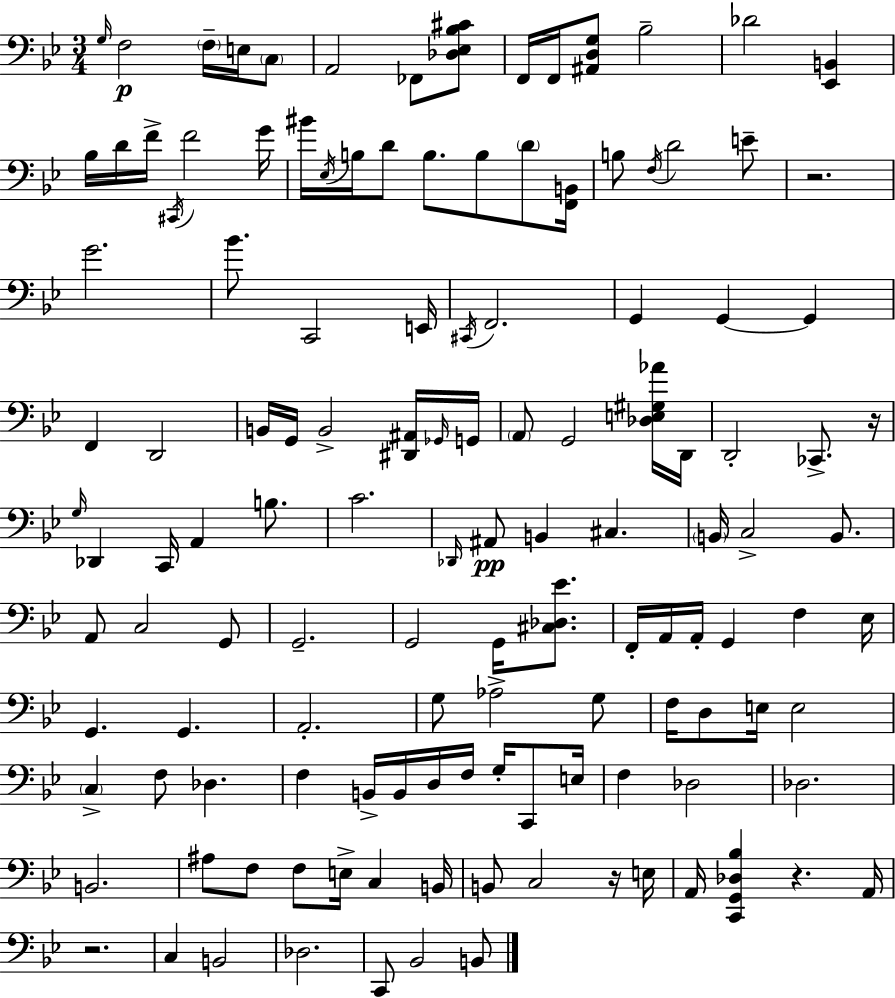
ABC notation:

X:1
T:
M:3/4
L:1/8
K:Gm clef=bass
{G,/2} !p!F,4 !tenuto!F,/2 =E,/2 C, | A,,4 _F,, [_D,E,B,^C] | F,,/2 F,,/2 [^A,,D,G,] !tenuto!B,4 | _D4 [E,,=B,,]2 |
B,/2 D/2 !accent!F/2 {/^C,,/2} F4 G/2 | ^B/2 {/E,/2} =B,/2 D =B,3/2 =B, D [F,,=B,,]/2 | =B, {/F,/2} D4 !tenuto!=E | z6 |
G6 | B3/2 C,,4 =E,,/2 | {/^C,,/2} F,,6 | G,,2 G,,2- G,,2 |
F,,2 D,,4 | =B,,/2 G,,/2 !accent!=B,,4 [^D,,^A,,]/2 {_G,,/2} =G,,/2 | A,, G,,4 [_D,=E,^G,_A]/2 =D,,/2 | .D,,4 !accent!_C,,3/2 z/2 |
{G,/2} _D,,2 C,,/2 A,,2 =B,3/2 | C6 | {_D,,/2} !pp!^A,, =B,,2 ^C,3 | =B,,/2 !accent!C,4 =B,,3/2 |
A,, C,4 G,, | !tenuto!G,,6 | G,,4 G,,/2 [^C,_D,E]3/2 | .F,,/2 A,,/2 .A,,/2 G,,2 F,2 E,/2 |
G,,3 G,,3 | .A,,6 | G, !accent!_A,4 G, | F,/2 D, =E,/2 =E,4 |
!accent!C,2 F, _D,3 | F,2 !accent!=B,,/2 =B,,/2 D,/2 F,/2 .G,/2 C,, =E,/2 | F,2 _D,4 | _D,6 |
=B,,6 | ^A, F, F, !accent!=E,/2 C,2 =B,,/2 | =B,, C,4 z/2 =E,/2 | A,,/2 [C,,G,,_D,B,]2 z3 A,,/2 |
z6 | C,2 =B,,4 | _D,6 | C,, B,,4 =B,, |]